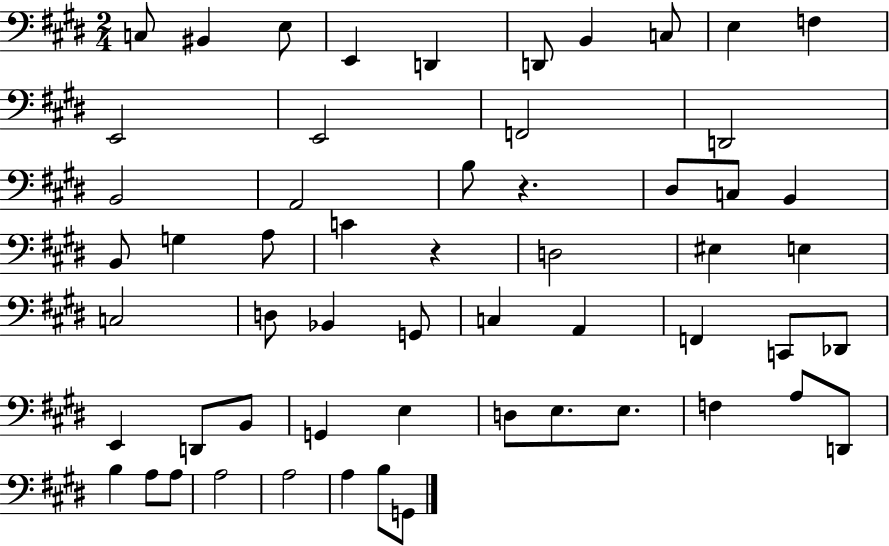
{
  \clef bass
  \numericTimeSignature
  \time 2/4
  \key e \major
  c8 bis,4 e8 | e,4 d,4 | d,8 b,4 c8 | e4 f4 | \break e,2 | e,2 | f,2 | d,2 | \break b,2 | a,2 | b8 r4. | dis8 c8 b,4 | \break b,8 g4 a8 | c'4 r4 | d2 | eis4 e4 | \break c2 | d8 bes,4 g,8 | c4 a,4 | f,4 c,8 des,8 | \break e,4 d,8 b,8 | g,4 e4 | d8 e8. e8. | f4 a8 d,8 | \break b4 a8 a8 | a2 | a2 | a4 b8 g,8 | \break \bar "|."
}